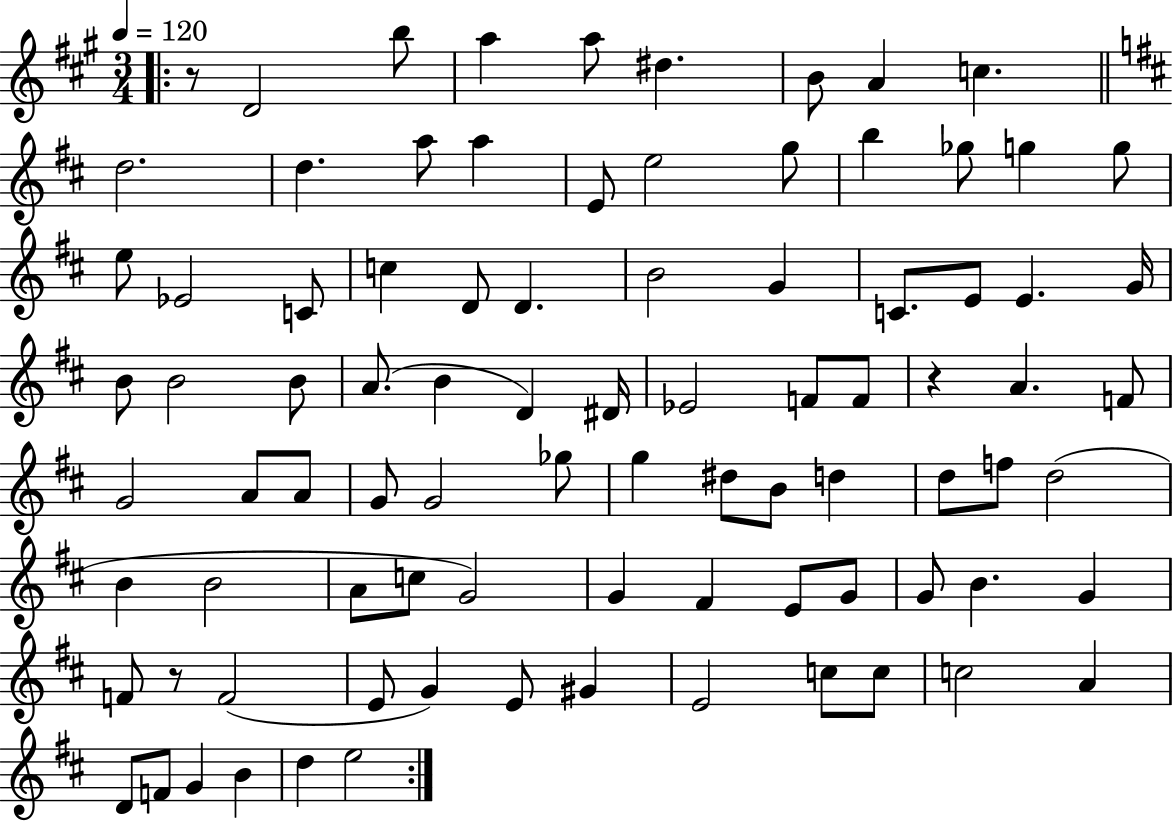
R/e D4/h B5/e A5/q A5/e D#5/q. B4/e A4/q C5/q. D5/h. D5/q. A5/e A5/q E4/e E5/h G5/e B5/q Gb5/e G5/q G5/e E5/e Eb4/h C4/e C5/q D4/e D4/q. B4/h G4/q C4/e. E4/e E4/q. G4/s B4/e B4/h B4/e A4/e. B4/q D4/q D#4/s Eb4/h F4/e F4/e R/q A4/q. F4/e G4/h A4/e A4/e G4/e G4/h Gb5/e G5/q D#5/e B4/e D5/q D5/e F5/e D5/h B4/q B4/h A4/e C5/e G4/h G4/q F#4/q E4/e G4/e G4/e B4/q. G4/q F4/e R/e F4/h E4/e G4/q E4/e G#4/q E4/h C5/e C5/e C5/h A4/q D4/e F4/e G4/q B4/q D5/q E5/h